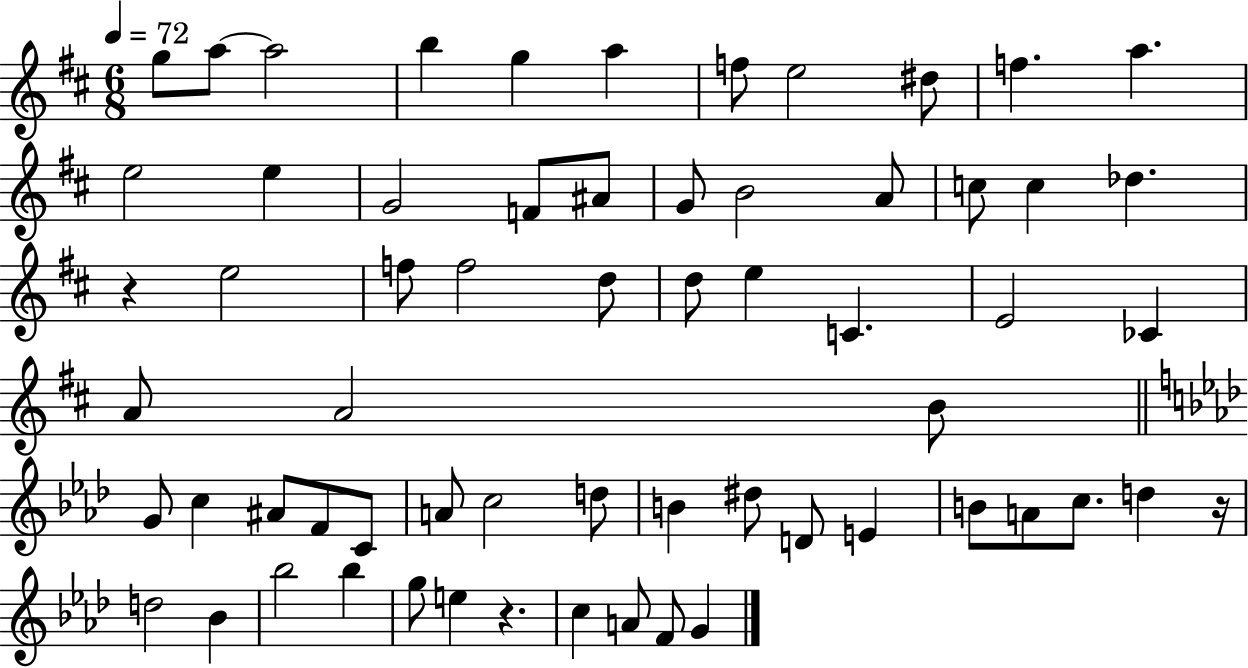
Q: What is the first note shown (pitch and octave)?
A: G5